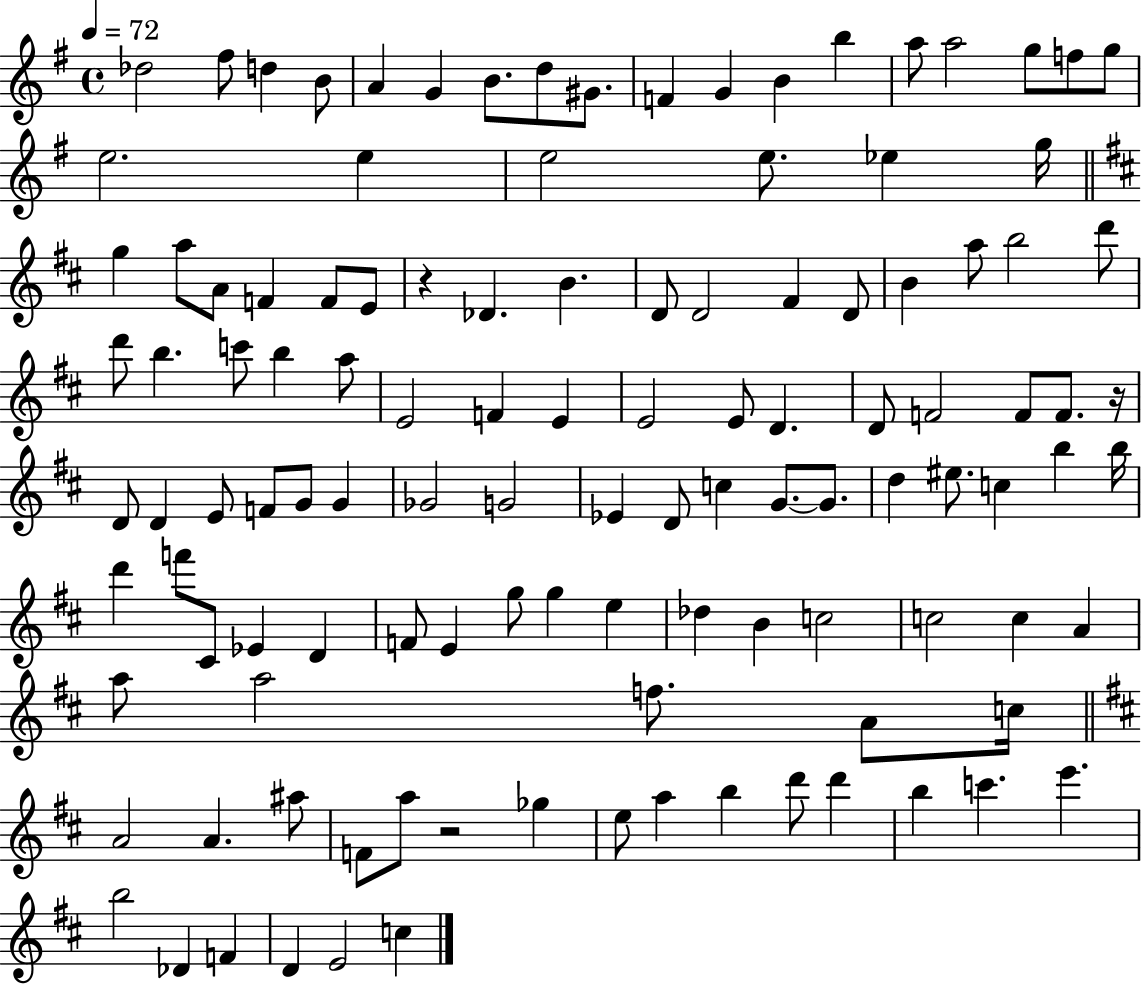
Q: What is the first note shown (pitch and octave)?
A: Db5